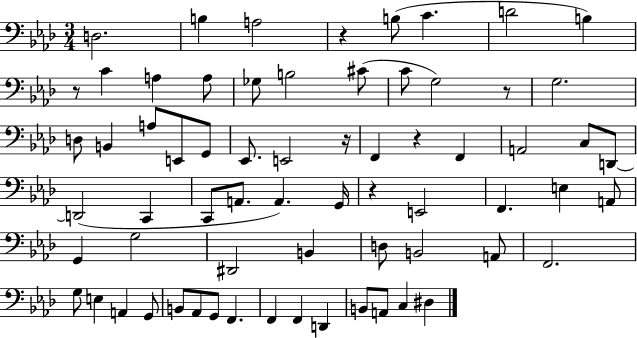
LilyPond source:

{
  \clef bass
  \numericTimeSignature
  \time 3/4
  \key aes \major
  d2. | b4 a2 | r4 b8( c'4. | d'2 b4) | \break r8 c'4 a4 a8 | ges8 b2 cis'8( | c'8 g2) r8 | g2. | \break d8 b,4 a8 e,8 g,8 | ees,8. e,2 r16 | f,4 r4 f,4 | a,2 c8 d,8~ | \break d,2( c,4 | c,8 a,8. a,4.) g,16 | r4 e,2 | f,4. e4 a,8 | \break g,4 g2 | dis,2 b,4 | d8 b,2 a,8 | f,2. | \break g8 e4 a,4 g,8 | b,8 aes,8 g,8 f,4. | f,4 f,4 d,4 | b,8 a,8 c4 dis4 | \break \bar "|."
}